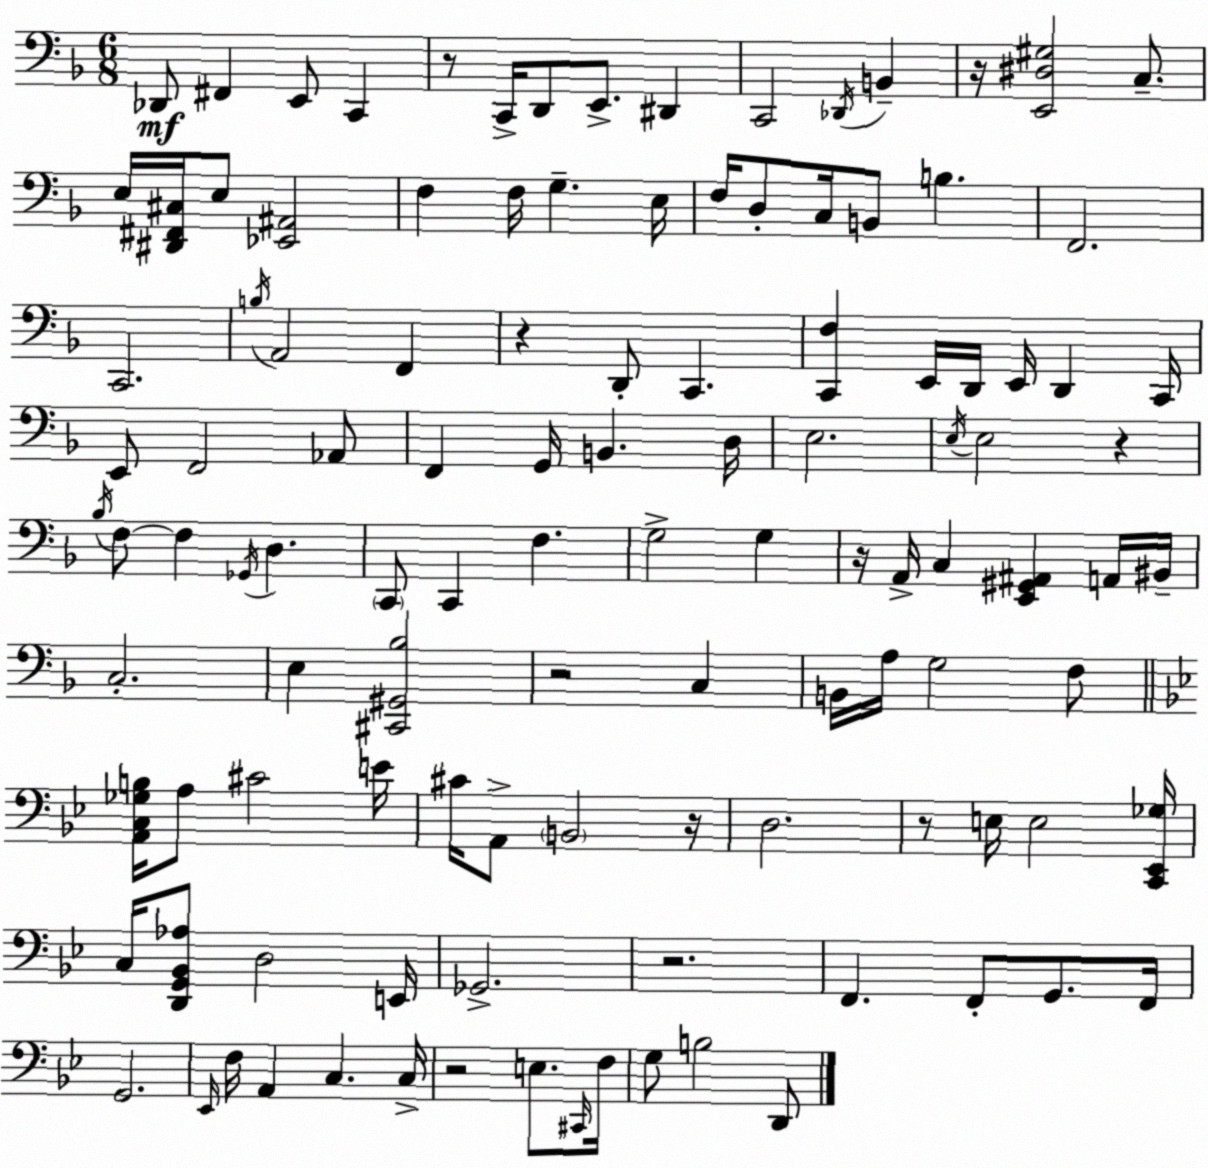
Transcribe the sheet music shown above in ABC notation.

X:1
T:
M:6/8
L:1/8
K:Dm clef=bass
!mf!_D,, ^F,,2 E,, C,,2 | z !accent!C,,/2 D,, !accent!E,,3/2 ^D,,2 | C,,4 {/_D,,/2} !tenuto!=B,,2 | z/2 [E,,^D,^G,]4 !tenuto!C,3/2 |
E,/2 [^D,,^F,,^C,]/2 E, [_E,,^A,,]4 | F,2 F,/2 !tenuto!G,3 E,/2 | F,/2 .D, C,/2 =B,, =B,3 | F,,6 |
C,,6 | {/=B,/2} A,,4 F,,2 | z2 .D,, C,,3 | [C,,F,]2 E,,/2 D,,/2 E,,/2 D,,2 C,,/2 |
E,, F,,4 _A,, | F,,2 G,,/2 =B,,3 D,/2 | E,6 | {/E,/2} E,4 z2 |
{/B,/2} F,- F,2 {/_G,,/2} D,3 | C,, C,,2 F,3 | !accent!G,4 G,2 | z/2 !accent!A,,/2 C,2 [E,,^G,,^A,,]2 =A,,/2 !tenuto!^B,,/2 |
.C,6 | E,2 [^C,,^G,,B,]4 | z4 C,2 | =B,,/2 A,/2 G,4 F, ||
K:Bb clef=bass
[A,,C,_G,=B,]/2 A, ^C4 =E/2 | ^C/2 !accent!A,, =B,,4 z/2 | D,6 | z =E,/2 =E,4 [C,,_E,,_G,]/2 |
C,/2 [D,,G,,B,,_A,] D,4 =E,,/2 | !accent!_G,,6 | z6 | F,,3 .F,, G,,3/2 F,,/2 |
G,,6 | {E,,/2} F,/2 A,,2 C,3 !accent!C,/2 | z4 =E,3/2 {^C,,/2} F,/2 | G, =B,4 D,, |]